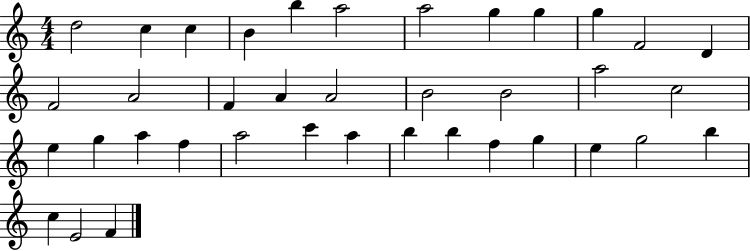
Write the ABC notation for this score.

X:1
T:
M:4/4
L:1/8
K:C
d4 c2 c2 | B2 b2 a4 | a4 g2 g2 | g2 F4 D2 |
F4 A4 | F2 A2 A4 | B4 B4 | a4 c4 |
e2 g2 a2 f2 | a4 c'2 a2 | b2 b2 f2 g2 | e2 g4 b2 |
c2 E4 F2 |]